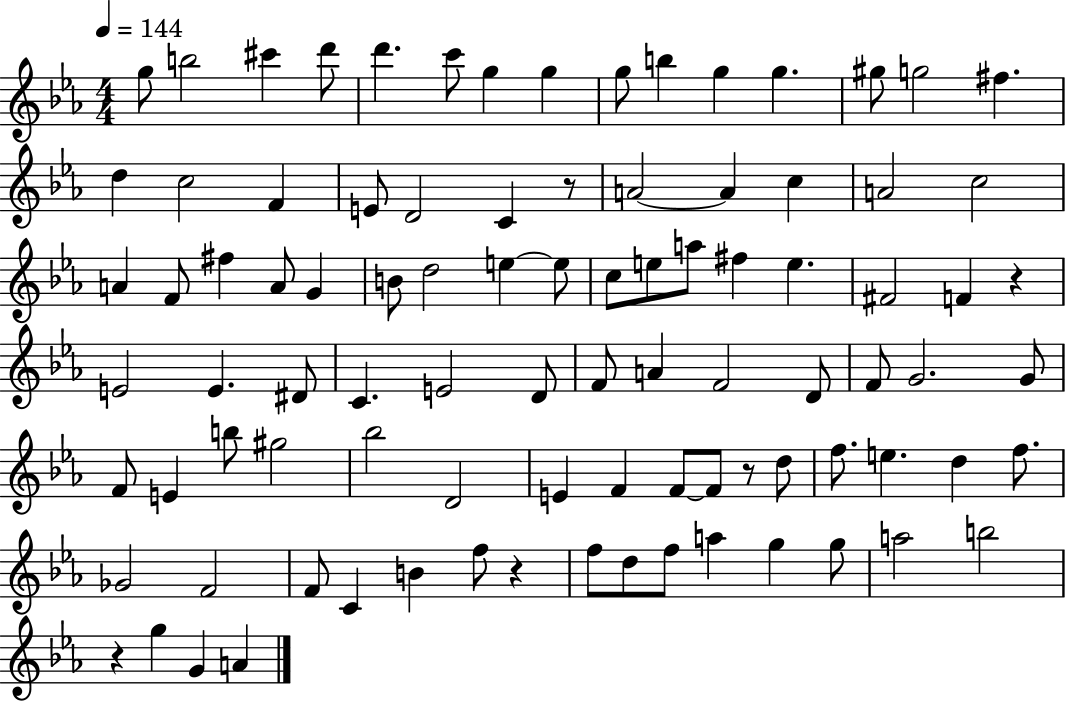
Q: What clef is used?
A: treble